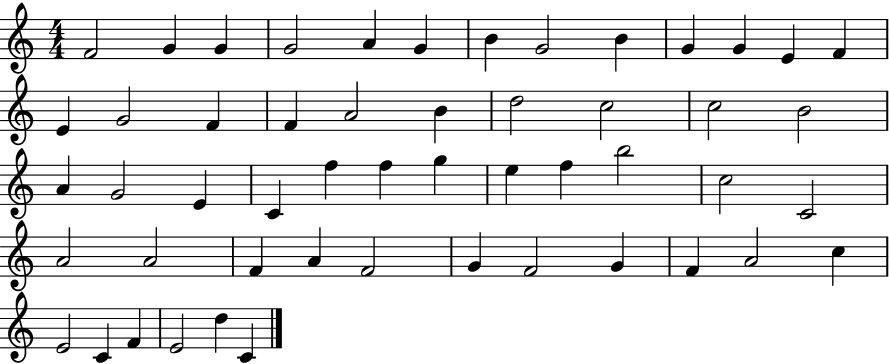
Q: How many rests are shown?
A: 0